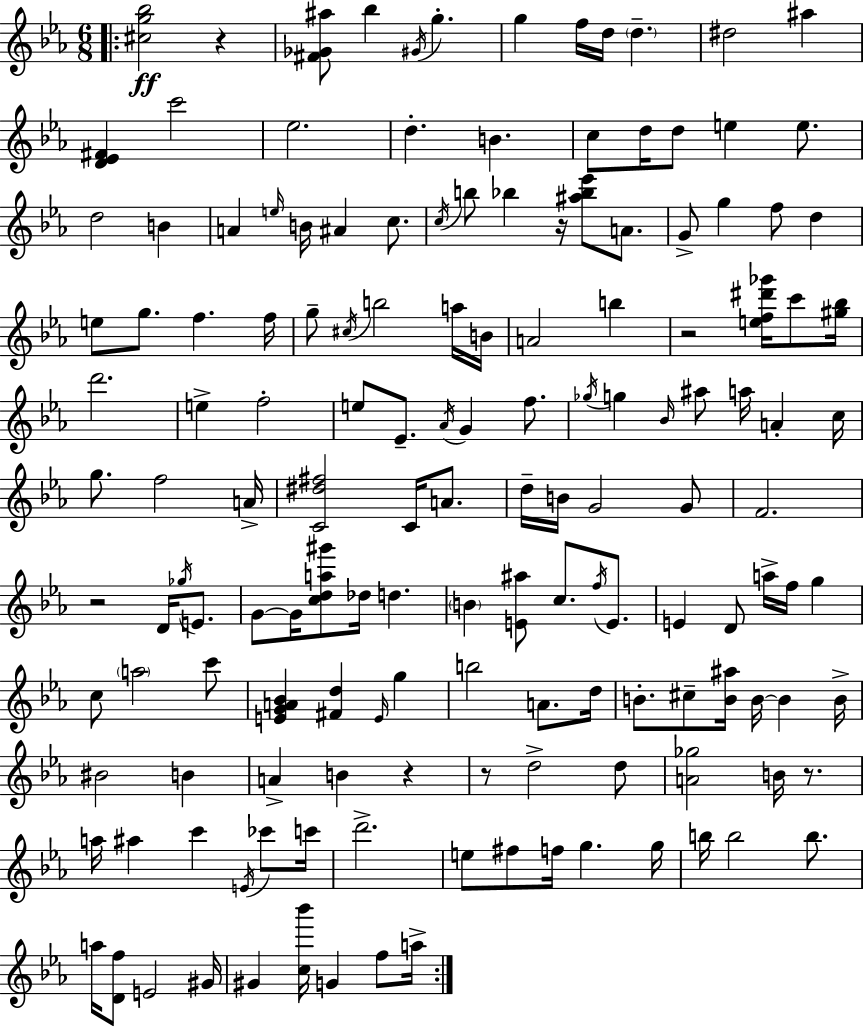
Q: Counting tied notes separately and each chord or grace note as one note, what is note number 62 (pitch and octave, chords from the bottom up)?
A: Bb4